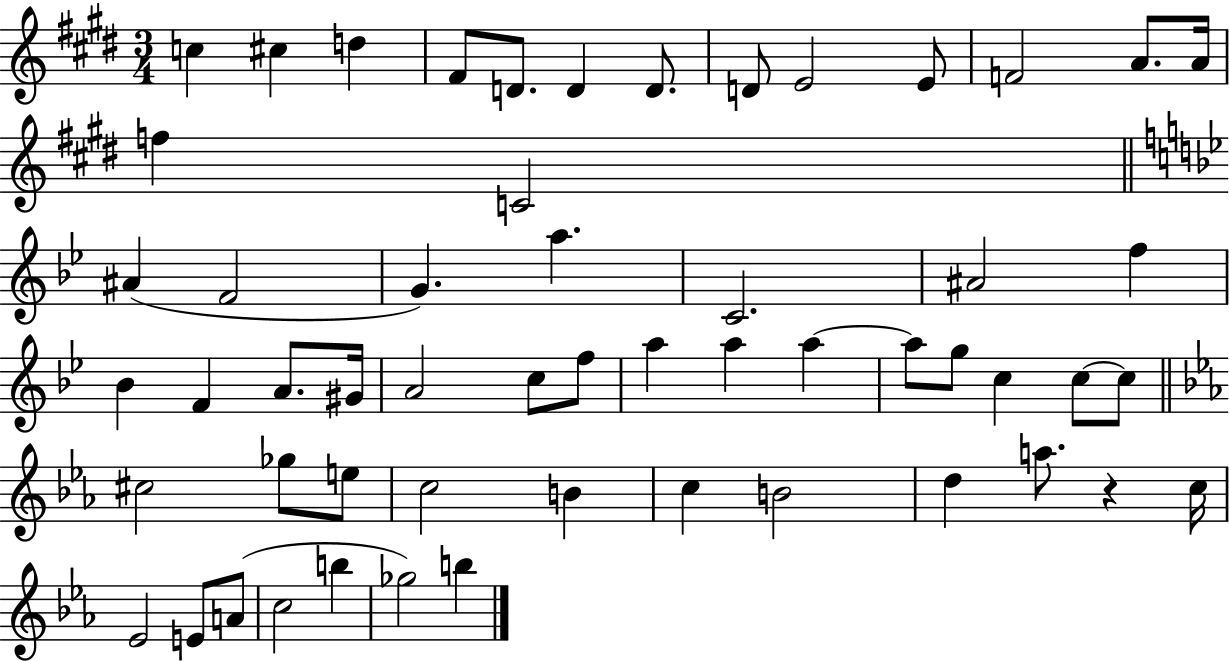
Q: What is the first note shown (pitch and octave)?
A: C5